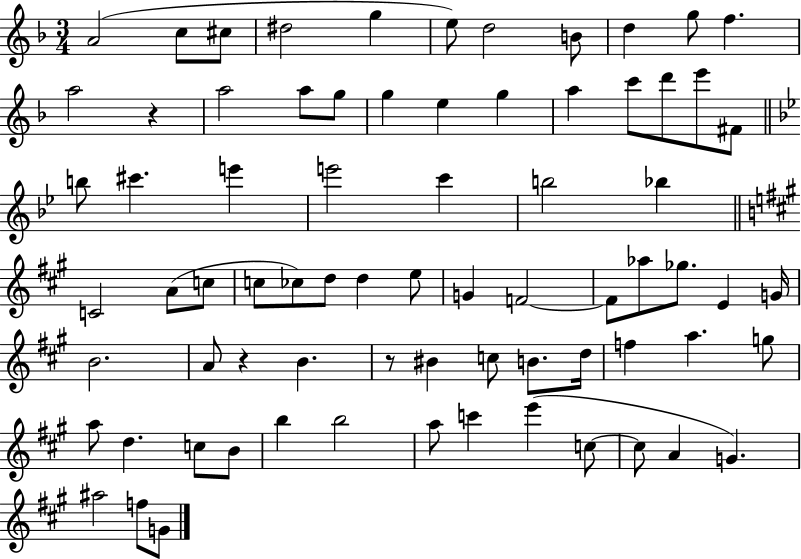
X:1
T:
M:3/4
L:1/8
K:F
(A4 c ^c | ^d4 g2 | e) d4 =B | d2 g f3 |
a4 z2 | a4 a g | g2 e2 g2 | a2 c' d' e' ^F ||
K:Bb
=b ^c'3 =e'2 | =e'4 c'2 | =b4 _b2 ||
K:A
=C4 (A =c | =c _c) d d2 e | =G2 =F4- | =F _a _g3/2 E2 =G/2 |
B6 | A z2 B3 | z ^B2 =c =B3/2 d/2 | =f2 a3 =g |
a d3 =c B | b2 b4 | a =c'2 (e'2 =c- | =c A2 =G3) |
^a4 =f =G |]